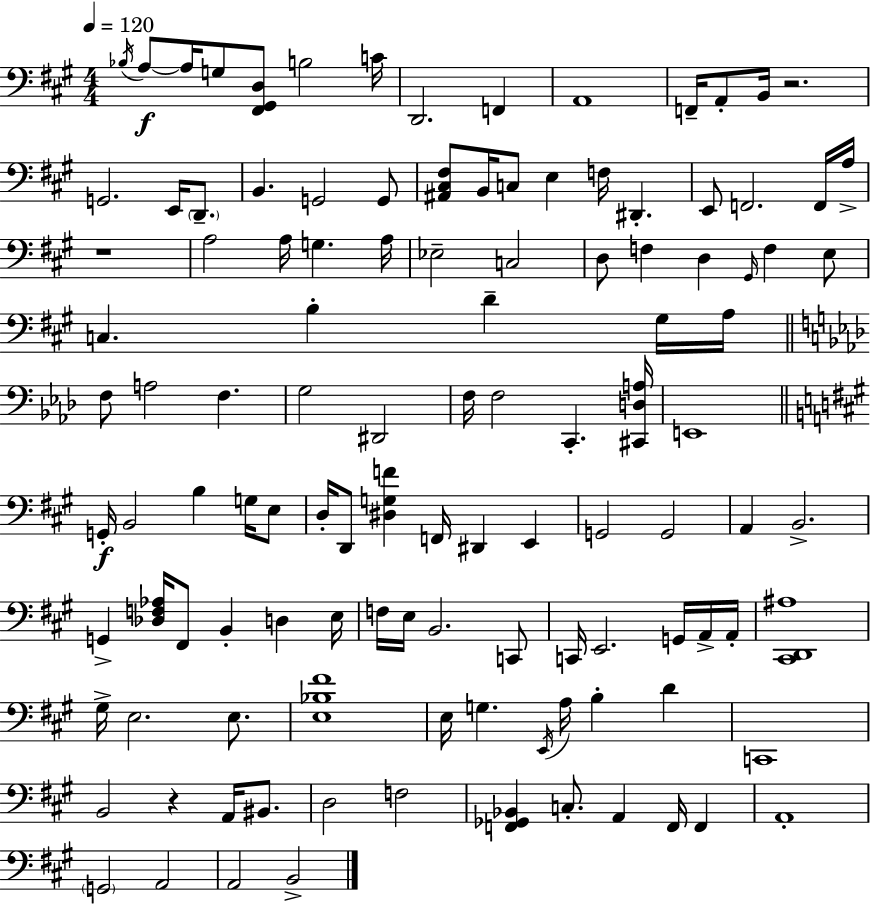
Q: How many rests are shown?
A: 3